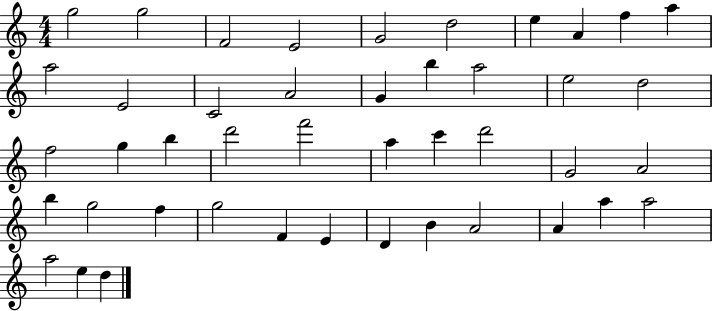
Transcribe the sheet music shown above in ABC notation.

X:1
T:
M:4/4
L:1/8
K:C
g4 g4 | F4 E4 | G4 d4 | e2 A2 f2 a2 |
a4 E4 | C4 A4 | G2 b2 a4 | e4 d4 |
f4 g2 b2 | d'4 f'4 | a2 c'2 d'4 | G4 A4 |
b2 g4 f2 | g4 F2 E2 | D2 B2 A4 | A2 a2 a4 |
a4 e2 d2 |]